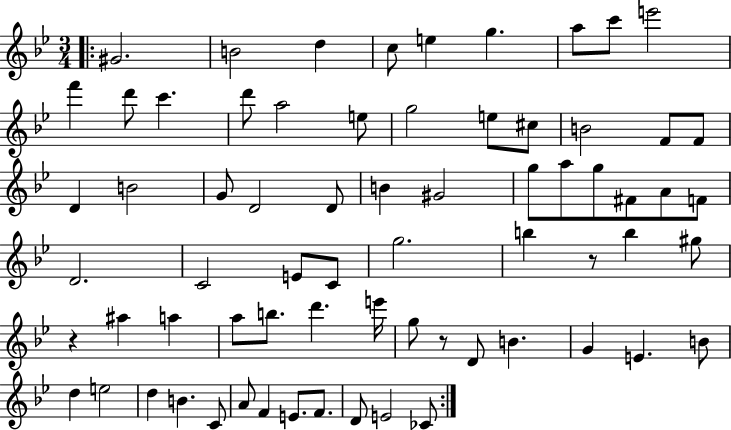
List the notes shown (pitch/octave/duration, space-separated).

G#4/h. B4/h D5/q C5/e E5/q G5/q. A5/e C6/e E6/h F6/q D6/e C6/q. D6/e A5/h E5/e G5/h E5/e C#5/e B4/h F4/e F4/e D4/q B4/h G4/e D4/h D4/e B4/q G#4/h G5/e A5/e G5/e F#4/e A4/e F4/e D4/h. C4/h E4/e C4/e G5/h. B5/q R/e B5/q G#5/e R/q A#5/q A5/q A5/e B5/e. D6/q. E6/s G5/e R/e D4/e B4/q. G4/q E4/q. B4/e D5/q E5/h D5/q B4/q. C4/e A4/e F4/q E4/e. F4/e. D4/e E4/h Cb4/e